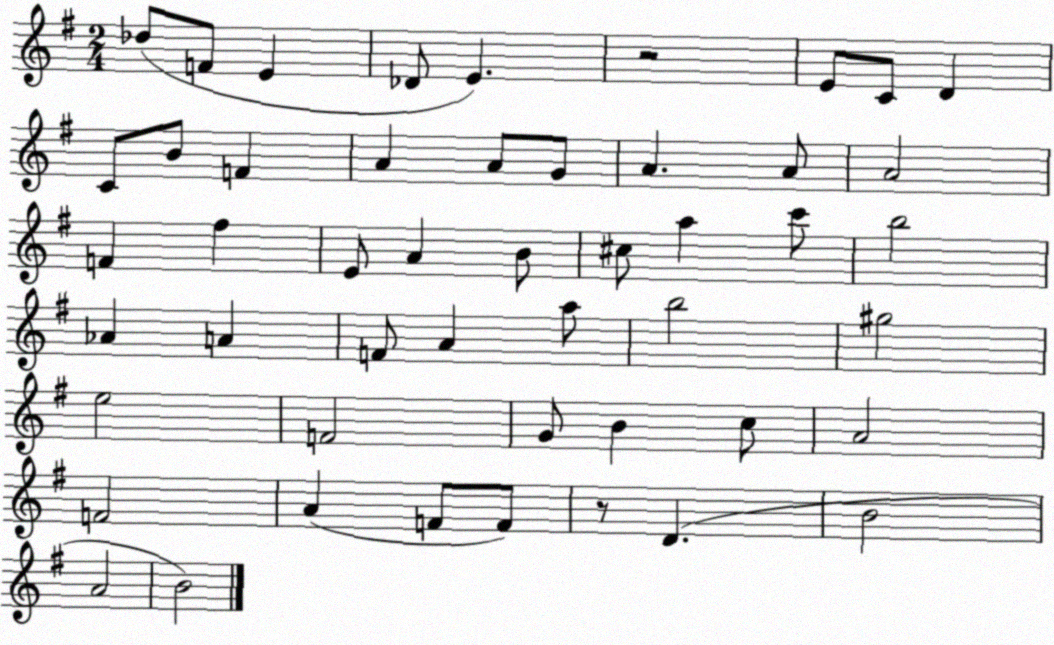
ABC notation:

X:1
T:
M:2/4
L:1/8
K:G
(_d =F E2 | _D E3) | z4 | E C D2 |
C B =F2 | A2 A G | A3 A | A4 |
=F2 ^f2 | E A2 B | ^c a2 =c' | b4 |
_A2 =A2 | =F A2 a | b4 | ^g4 |
e4 | =F4 | G B2 c | A4 |
=F4 | (A2 =F =F) | z (D3 | B4 |
A4 | B4) |]